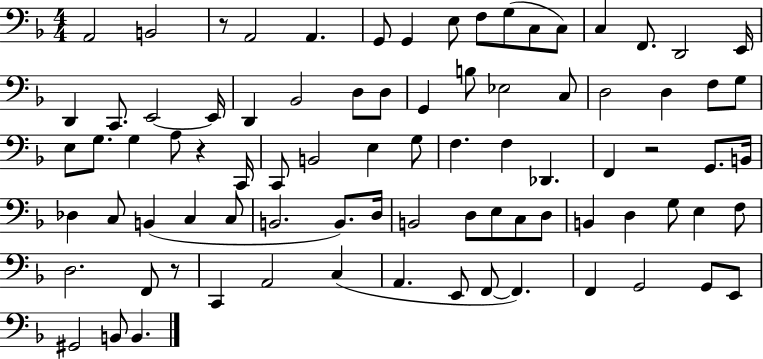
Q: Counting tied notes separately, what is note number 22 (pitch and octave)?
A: D3